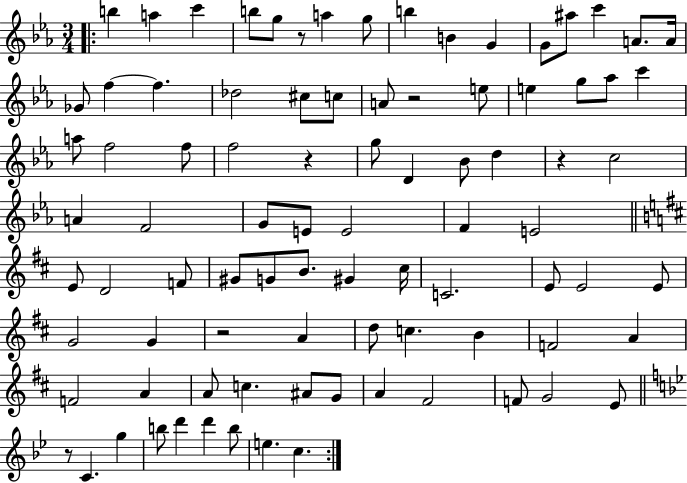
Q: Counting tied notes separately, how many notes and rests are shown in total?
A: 88